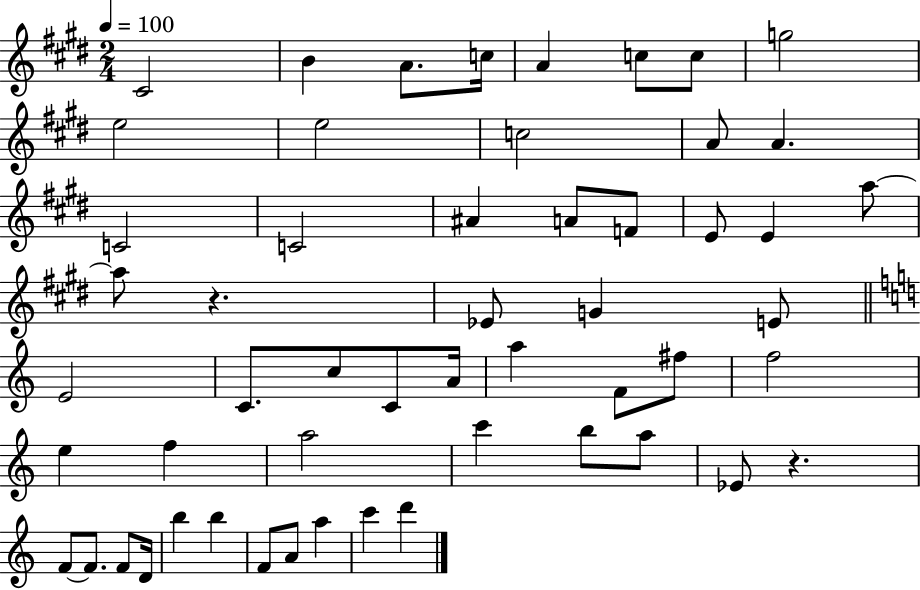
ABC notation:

X:1
T:
M:2/4
L:1/8
Q:1/4=100
K:E
C4 | B2 A3/2 =c/2 | A2 =c =c | =g4 |
e4 | e4 | =c4 | A A3 |
=C4 | =C4 | ^A2 =A =F | E E2 a- |
a z3 | _E =G2 =E ||
K:C
E4 | C3/2 c C A/2 | a2 F ^f | f4 |
e2 f2 | a4 | c'2 b a | _E z3 |
F- F3/2 F D/2 | b2 b2 | F A a2 | c'2 d'2 |]